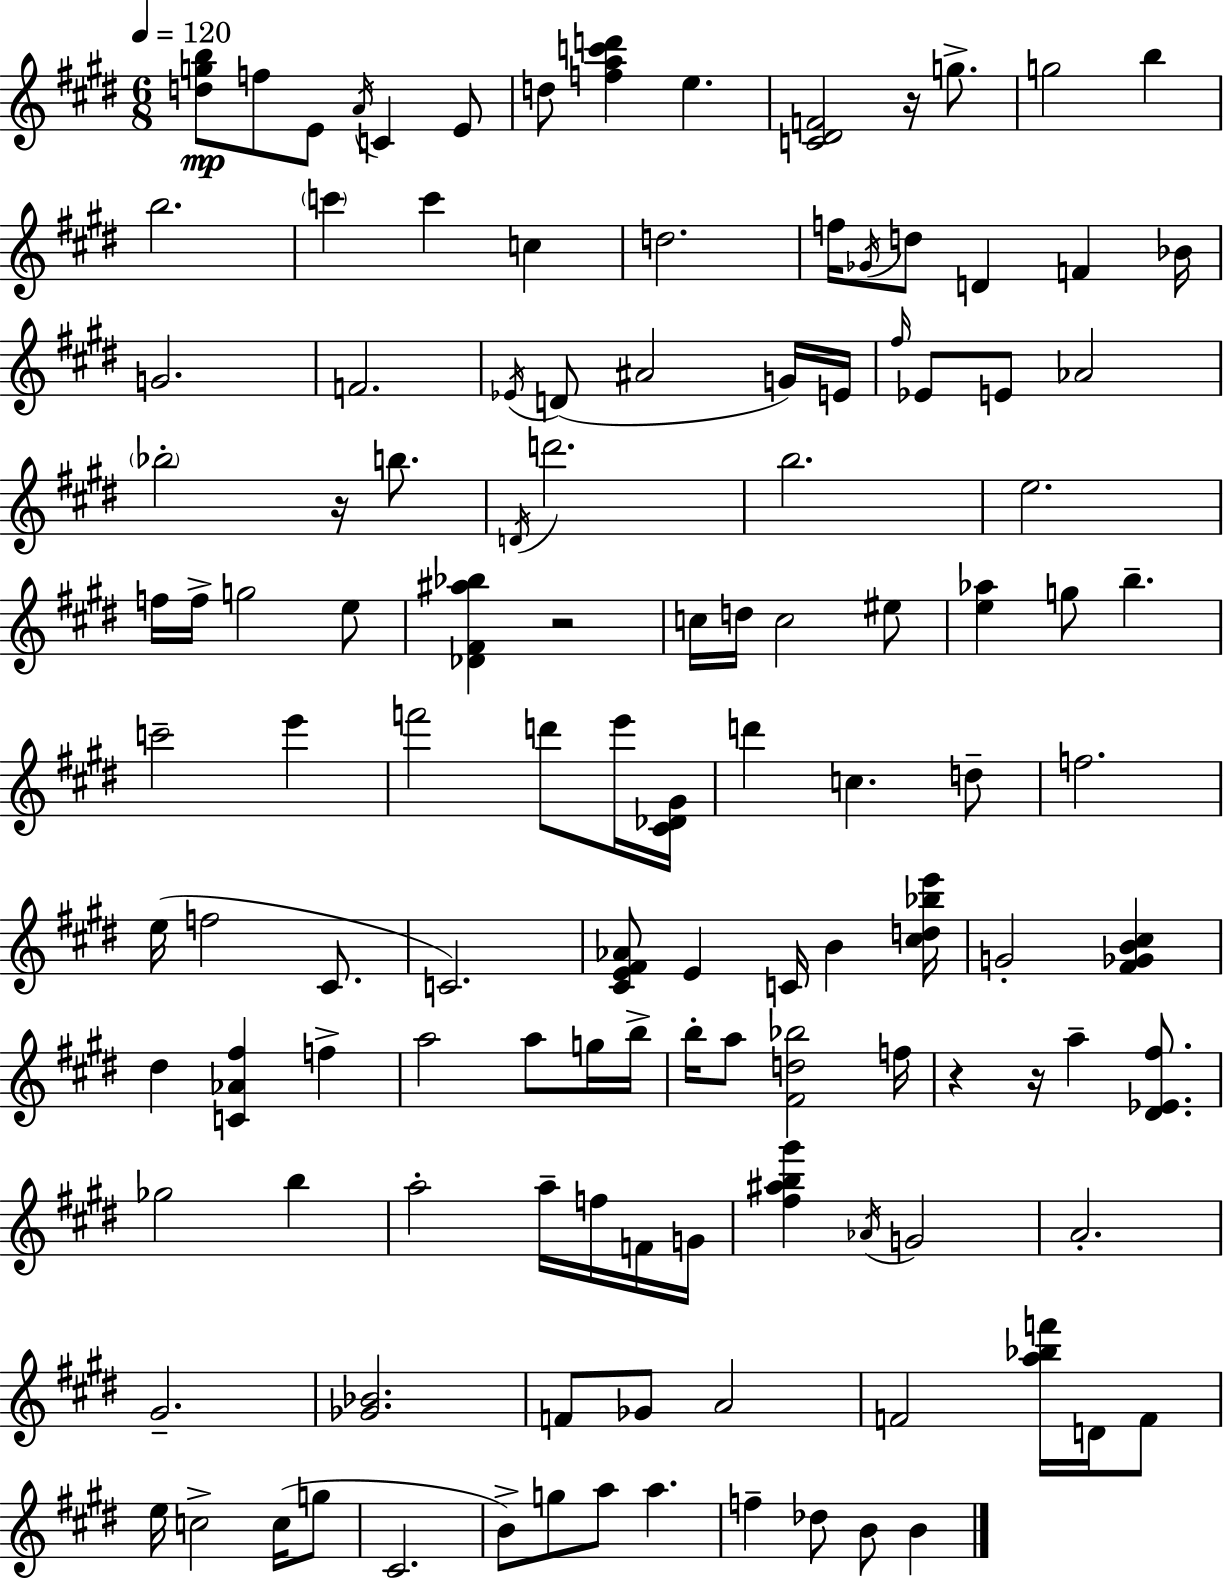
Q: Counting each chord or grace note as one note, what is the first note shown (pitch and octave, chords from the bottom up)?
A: [D5,G5,B5]